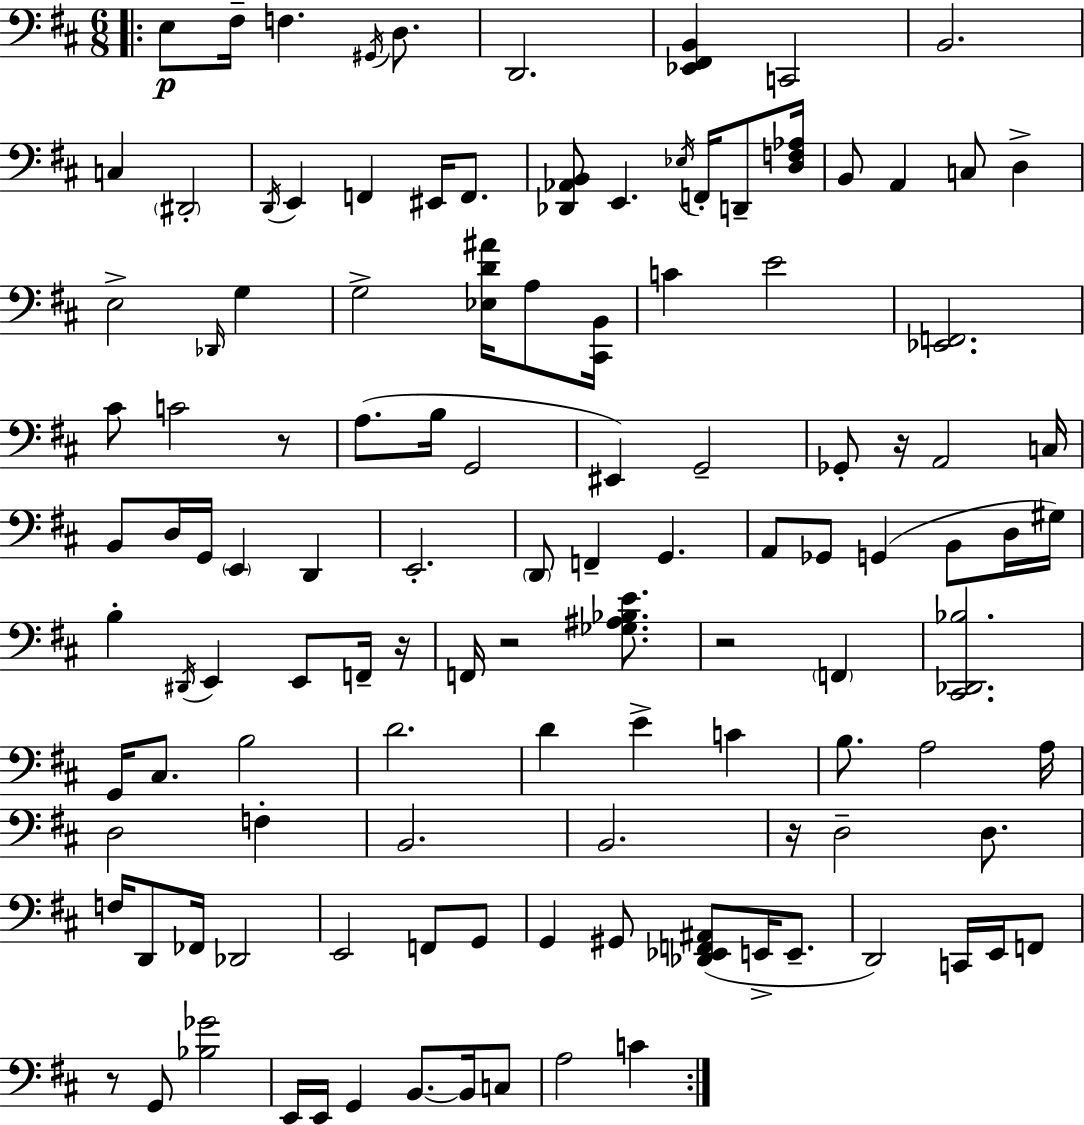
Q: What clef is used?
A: bass